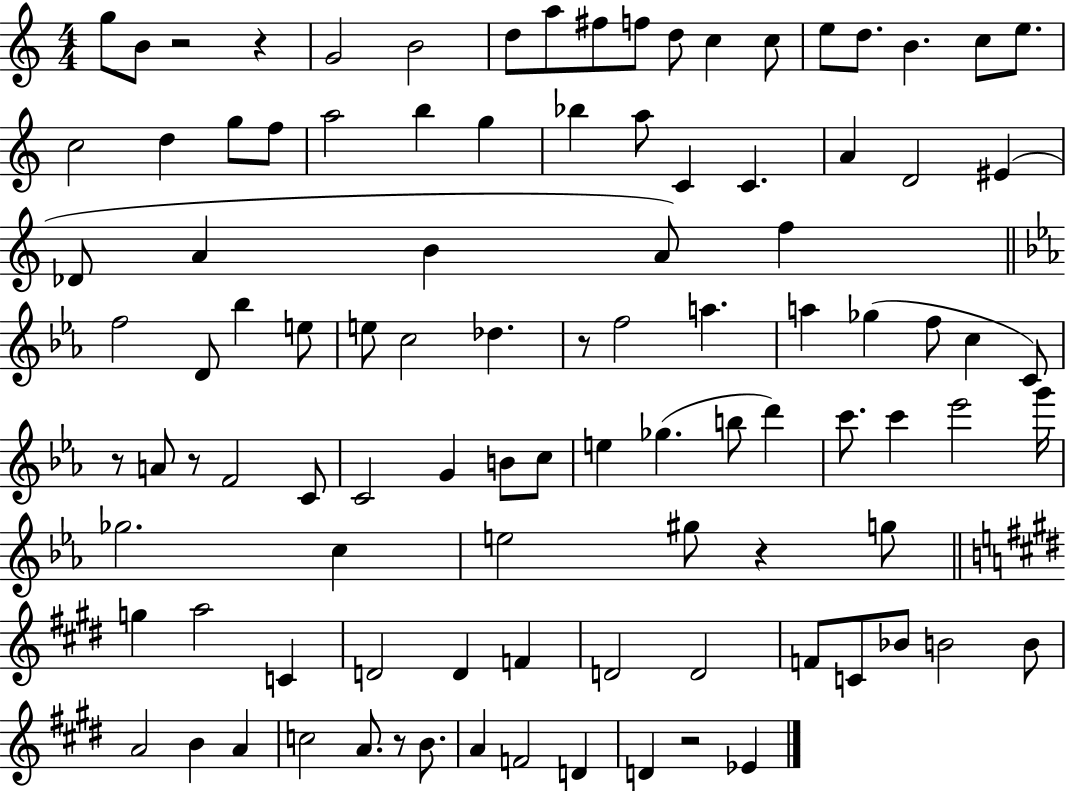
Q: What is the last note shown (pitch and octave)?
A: Eb4